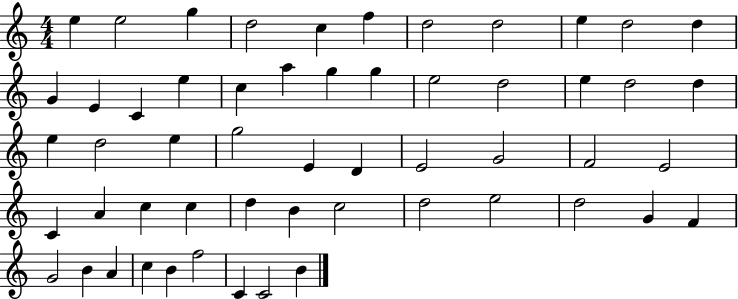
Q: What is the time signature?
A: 4/4